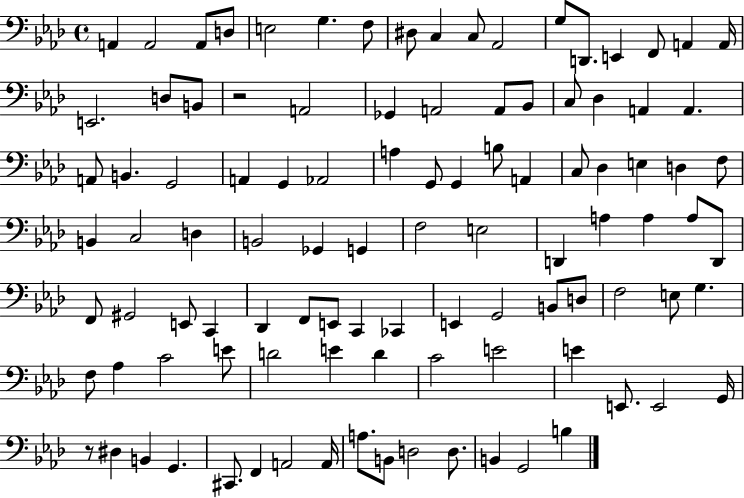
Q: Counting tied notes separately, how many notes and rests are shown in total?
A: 103